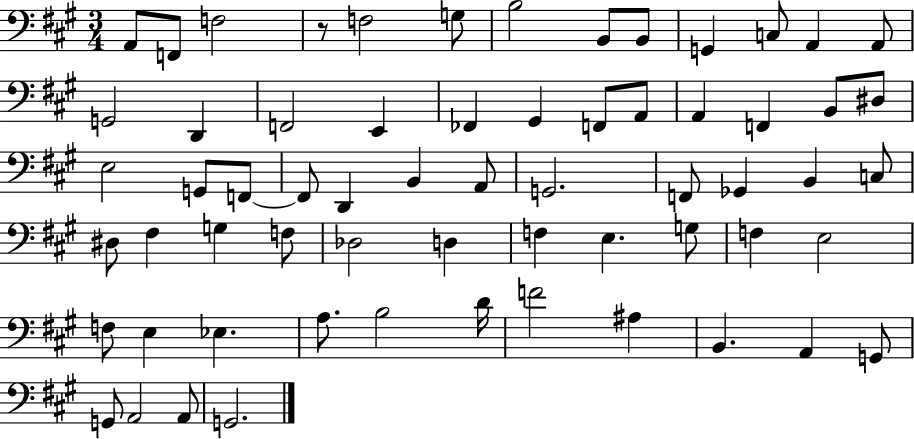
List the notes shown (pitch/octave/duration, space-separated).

A2/e F2/e F3/h R/e F3/h G3/e B3/h B2/e B2/e G2/q C3/e A2/q A2/e G2/h D2/q F2/h E2/q Fb2/q G#2/q F2/e A2/e A2/q F2/q B2/e D#3/e E3/h G2/e F2/e F2/e D2/q B2/q A2/e G2/h. F2/e Gb2/q B2/q C3/e D#3/e F#3/q G3/q F3/e Db3/h D3/q F3/q E3/q. G3/e F3/q E3/h F3/e E3/q Eb3/q. A3/e. B3/h D4/s F4/h A#3/q B2/q. A2/q G2/e G2/e A2/h A2/e G2/h.